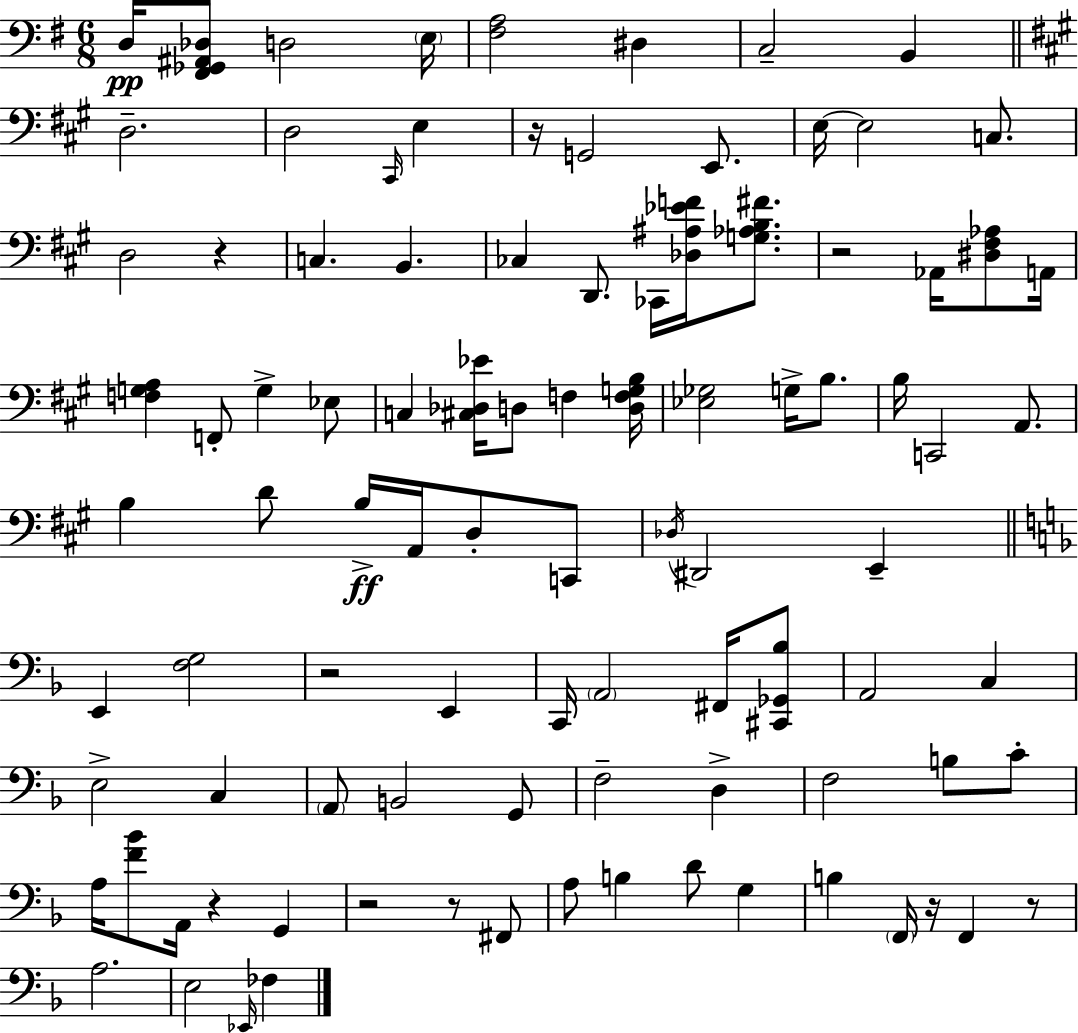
X:1
T:
M:6/8
L:1/8
K:Em clef=bass
!pp!D,/2 [F,,_G,,^A,,_D,] =D,4 E,/2 | [F,A,]4 ^D,2 | !tenuto!C,4 B,,2 ||
K:A clef=bass
!tenuto!D,6 | D,4 {C,,/2} E,2 | z/2 =G,,4 E,,3/2 | E,/2- E,4 =C,3/2 |
D,4 z2 | =C,3 B,,3 | _C,2 D,,3/2 _C,,/2 [_D,^A,_E=F]/2 [=G,_A,B,^F]3/2 | z4 _A,,/2 [^D,F,_A,] =A,,/2 |
[=F,=G,A,]2 .=F,, !accent!=G,2 _E, | =C,2 [^C,_D,_E]/2 =D, =F,2 [=D,=F,=G,B,]/2 | [_E,_G,]4 !accent!=G,/2 B,3/2 | B,/2 =C,,4 A,,3/2 |
B,2 D !ff!!accent!B,/2 A,,/2 .D, =C,, | {/_D,/2} ^D,,4 !tenuto!E,,2 ||
K:F clef=bass
E,,2 [F,G,]4 | z4 E,,2 | C,,/2 A,,4 ^F,,/2 [^C,,_G,,B,] | A,,4 C,2 |
!accent!E,4 C,2 | A,, =B,,4 G,, | !tenuto!F,4 !accent!D,2 | F,4 =B, .C |
A,/2 [FB] A,,/2 z2 G,,2 | z4 z ^F,, | A, =B,2 D G,2 | =B,2 F,,/2 z/2 F,,2 z |
A,6 | E,4 {_E,,/2} _F,2 |]